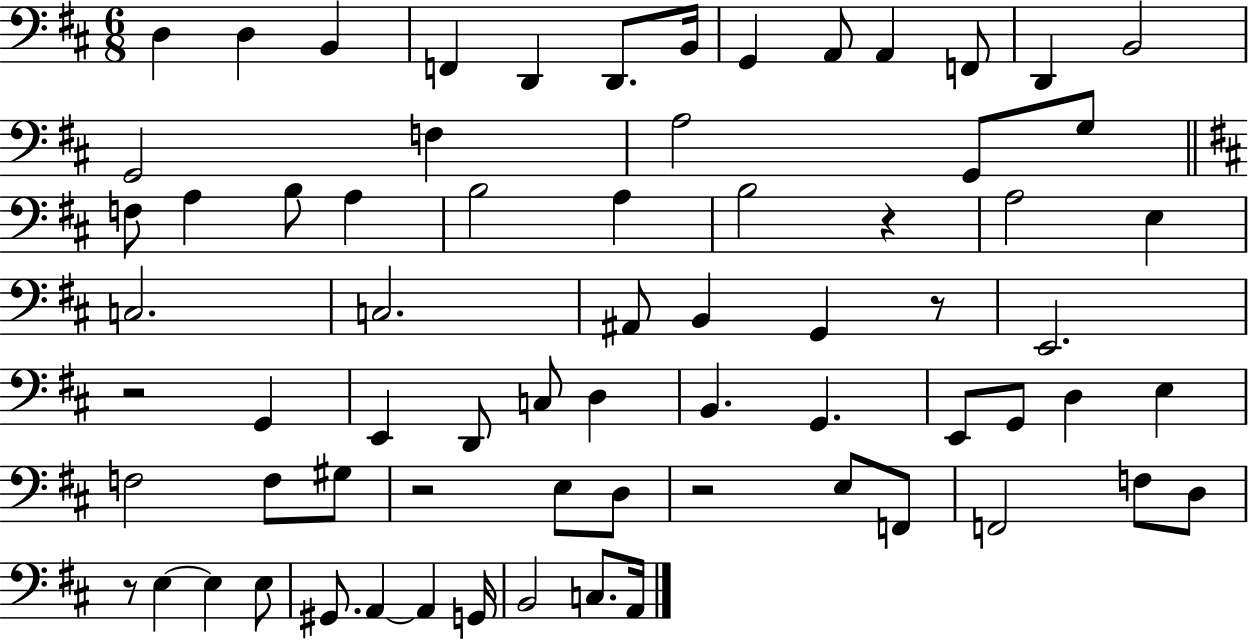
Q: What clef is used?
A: bass